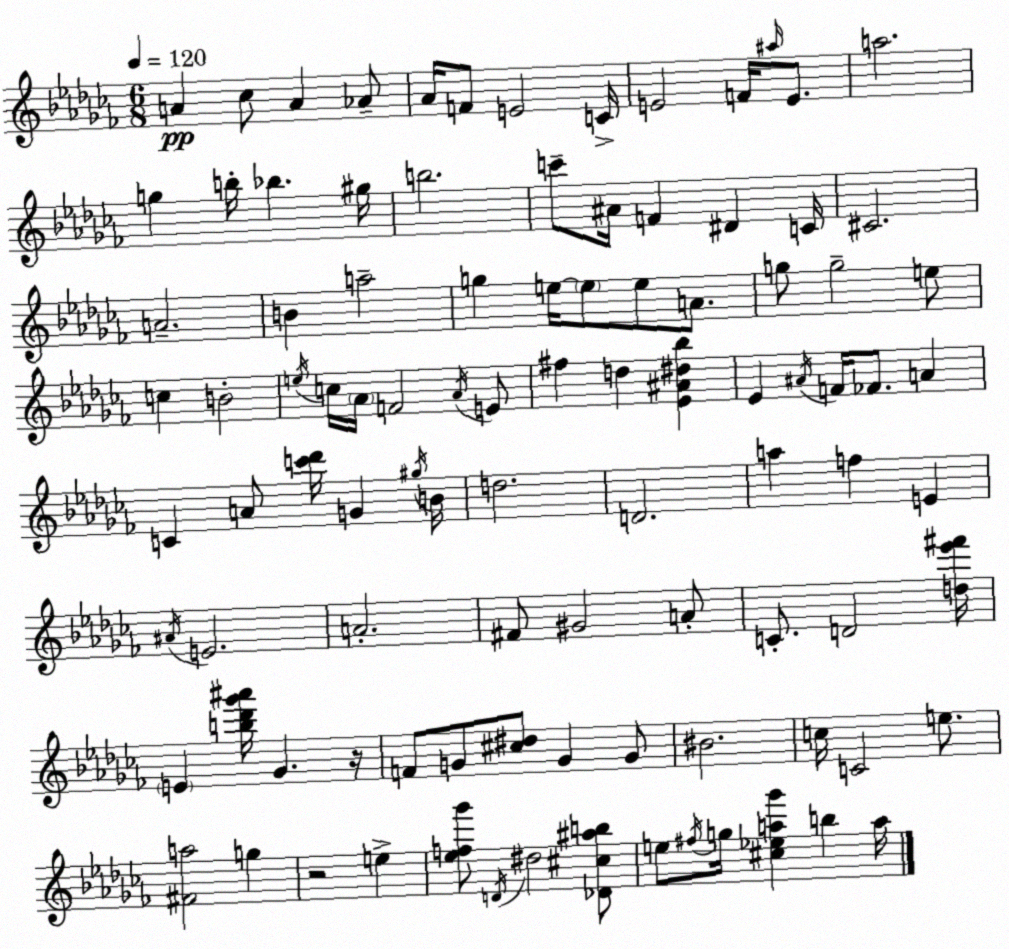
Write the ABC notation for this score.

X:1
T:
M:6/8
L:1/8
Q:1/4=120
K:Abm
!pp!=A2 c =A2 !tenuto!_A | A/2 =F =E4 !accent!=C/2 | =E4 =F/2 {^a/2} =E3/2 | =a6 |
=g2 .=b/2 _b3 ^g/2 | =b6 | !tenuto!=c' ^A/2 =F2 ^D2 =C/2 | ^C6 |
!tenuto!=A6 | =B2 !tenuto!=a4 | =g2 =e/2- =e =e =A3/2 | =g !tenuto!=g4 =e |
=c2 .=B4 | {/=e/2} =c/2 A/2 =F4 {/A/2} =E | ^f2 =d2 [E^A^db]2 | E2 {/^A/2} =F/2 _F3/2 =A2 |
=C2 =A [=c'd']/2 =G2 {/^g/2} =B/2 | =d6 | =D6 | =a2 =f2 =E2 |
{/^A/2} =E6 | .=A6 | ^F ^G4 .=A | .=C3/2 =D4 [=de'^f']/2 |
=E2 [=bd'g'^a']/2 G3 z/2 | =F =G [^c^d] =G2 =G | ^B6 | =c/2 =C4 =e3/2 |
[^F=a]4 =g2 | z4 !accent!=e2 | [e=fg'] {/=D/2} ^d4 [_D^c^a=b] | =e {/^f/2} =g/2 [^c_e=a_g']2 =b2 =a/2 |]